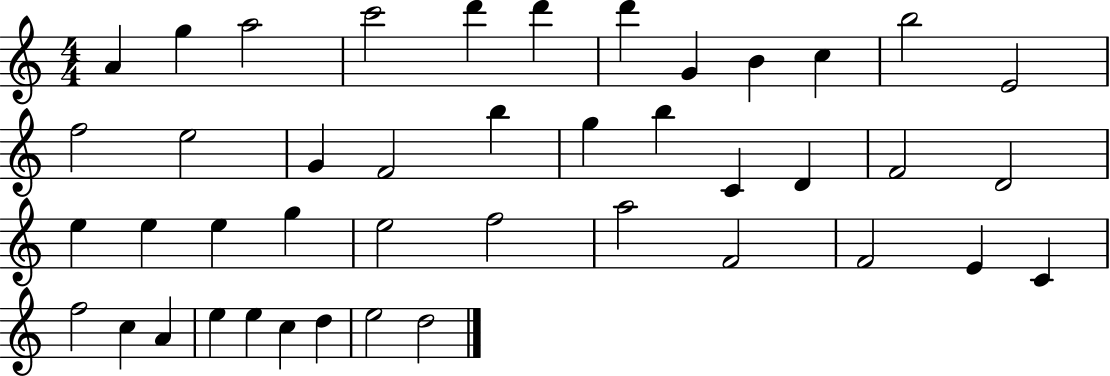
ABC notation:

X:1
T:
M:4/4
L:1/8
K:C
A2 g2 a4 | c'4 d'2 d'2 | d'2 G2 B2 c2 | b4 E4 |
f4 e4 | G2 F4 b2 | g2 b2 C2 D2 | F4 D4 |
e2 e2 e2 g2 | e4 f4 | a4 F4 | F4 E2 C2 |
f4 c2 A2 | e2 e2 c2 d2 | e4 d4 |]